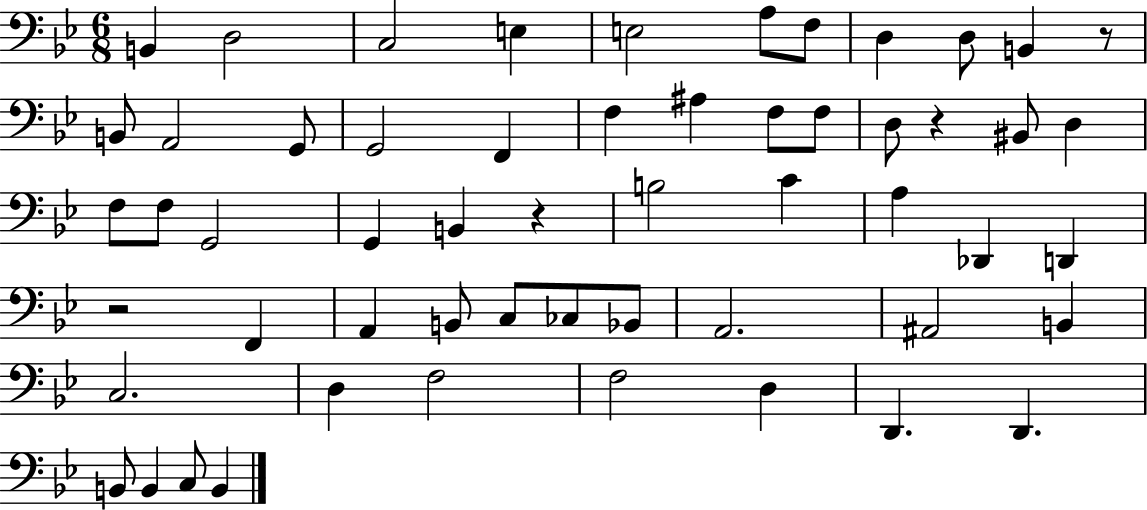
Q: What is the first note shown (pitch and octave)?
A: B2